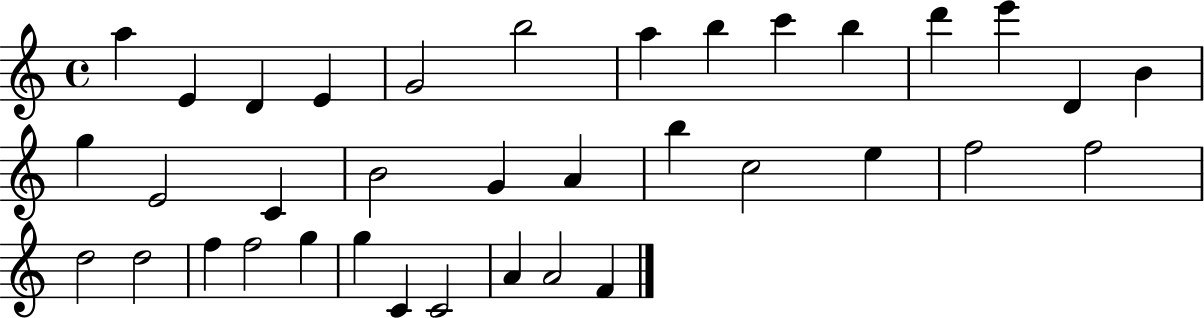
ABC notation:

X:1
T:
M:C
L:1/8
K:C
a2 E2 D2 E2 | G4 b4 | a2 b2 c'2 b2 | d'2 e'2 D2 B2 |
g2 E4 C2 | B4 G2 A2 | b2 c4 e2 | f4 f4 |
d4 d4 | f2 f4 g2 | g2 C2 C4 | A2 A4 F2 |]